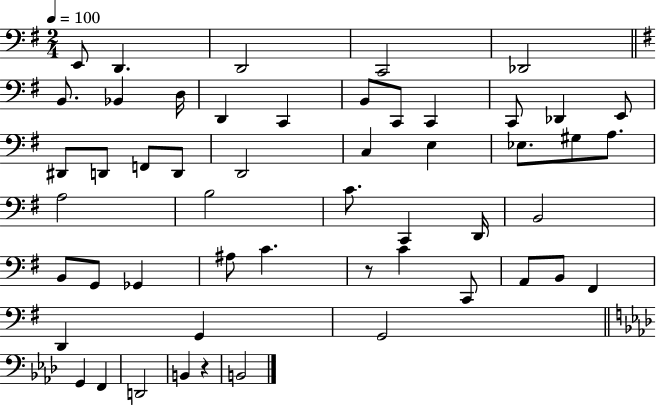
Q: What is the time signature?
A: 2/4